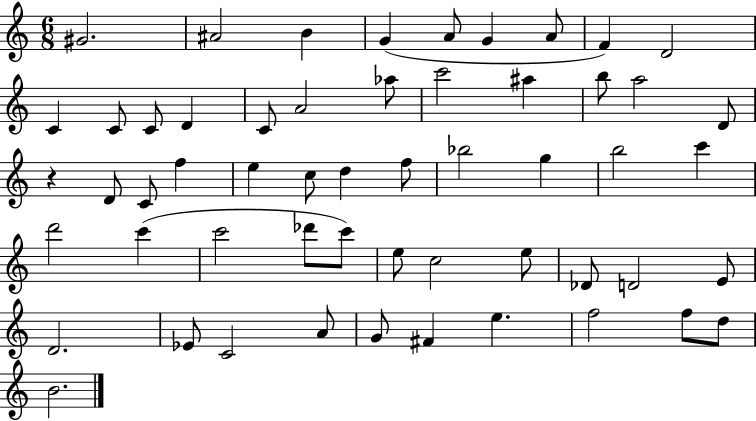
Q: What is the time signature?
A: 6/8